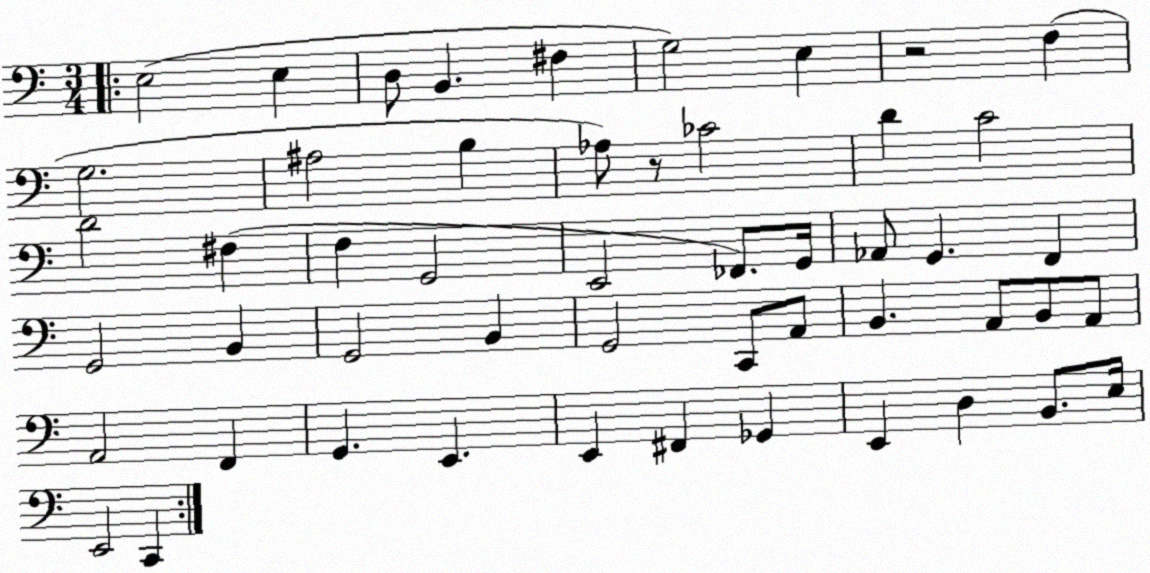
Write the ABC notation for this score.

X:1
T:
M:3/4
L:1/8
K:C clef=bass
|: (E,4 E,2 | D, B,,3 ^F,2 | G,4) E,2 | z4 (F,2 |
G,6 | ^A,4 B,2 | _A,) z _C4 | D2 C4 |
D4 (^F,2 | F,2 G,,4 | E,,4 _F,,3/2) G,,/2 | _A,, G,,3 F,,2 |
G,,4 B,,2 | G,,4 B,,2 | G,,4 C,, A,, | B,,3 A,, B,, A,, |
A,,4 F,,2 | G,,3 E,,3 | E,,2 ^F,,2 _G,,2 | E,,2 D,2 B,,3/2 E,/2 |
E,,4 C,,2 :|